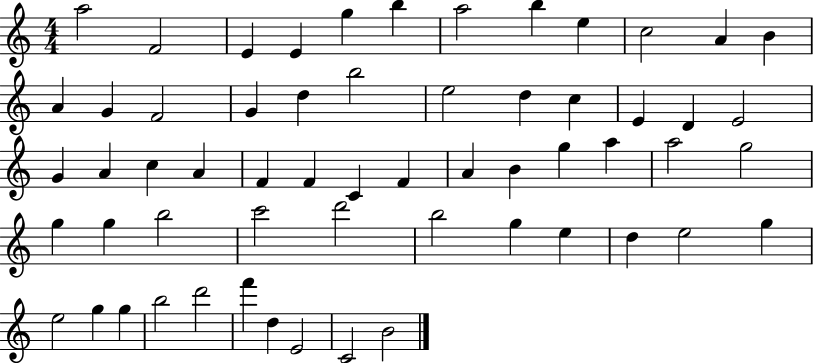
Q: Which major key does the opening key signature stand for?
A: C major